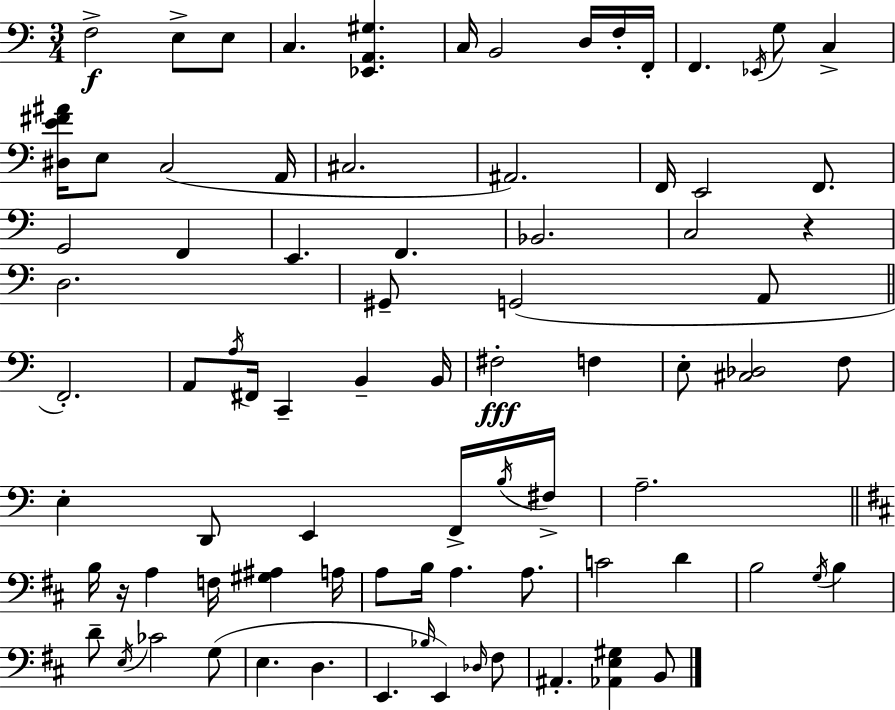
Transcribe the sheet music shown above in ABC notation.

X:1
T:
M:3/4
L:1/8
K:C clef=bass
!f!!accent!F,4 !accent!E, E, | C,3 [_E,,A,,^G,]3 | C,/2 B,,4 D,/2 .F,/2 .F,,/2 | F,,3 {/_E,,/2} G, !accent!C,2 |
[^D,E^F^A]/2 E, (C,4 =A,,/2 | ^C,6 | ^A,,6) | F,,/2 E,,4 F,,3/2 |
G,,4 F,,2 | E,,3 F,,3 | _B,,6 | C,4 z2 |
D,6 | !tenuto!^G,, (=G,,4 A,, ||
K:Am clef=bass
.F,,6) | A,, {/A,/2} ^F,,/2 !tenuto!C,,2 !tenuto!B,,2 B,,/2 | !fff!.^F,4 =F,2 | .E, [^C,_D,]4 F, |
.E,2 D,, E,,2 !accent!F,,/2 {/B,/2} !accent!^F,/2 | !tenuto!A,6 ||
K:D clef=bass
B,/2 z/2 A,2 =F,/2 [^G,^A,]2 =A,/2 | A, B,/2 A,3 A,3/2 | =C4 D2 | B,4 {/G,/2} B,2 |
!tenuto!D {/E,/2} _C4 (G, | E,3 D,3 | E,,3 {_B,/2} E,,2) {_D,/2} F, | .^A,,3 [_A,,E,^G,]2 B,, |]